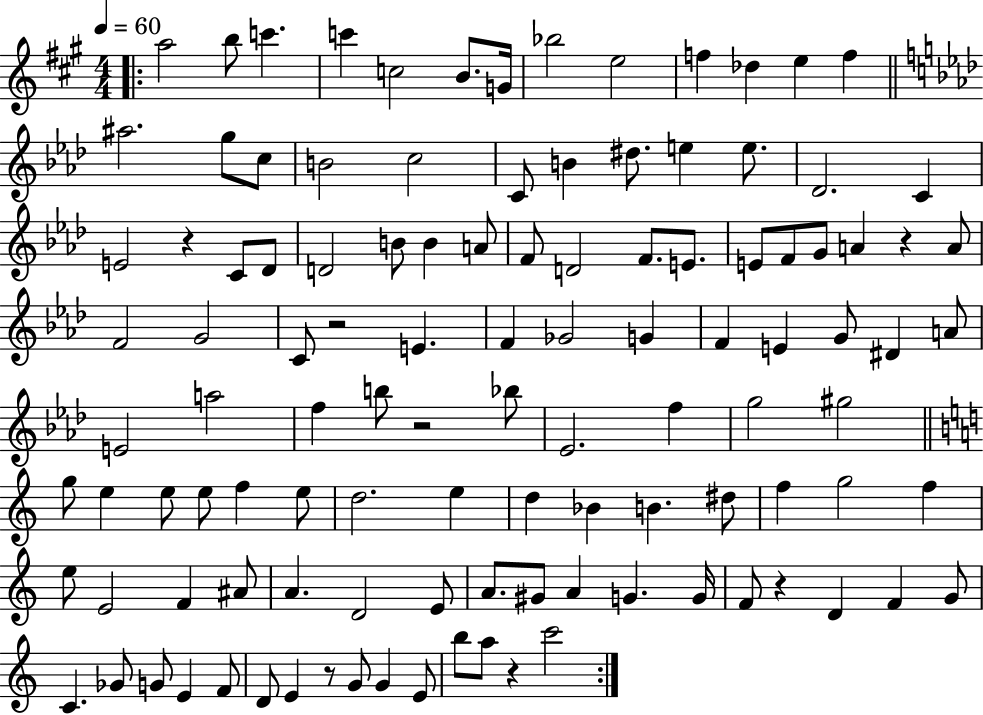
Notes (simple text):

A5/h B5/e C6/q. C6/q C5/h B4/e. G4/s Bb5/h E5/h F5/q Db5/q E5/q F5/q A#5/h. G5/e C5/e B4/h C5/h C4/e B4/q D#5/e. E5/q E5/e. Db4/h. C4/q E4/h R/q C4/e Db4/e D4/h B4/e B4/q A4/e F4/e D4/h F4/e. E4/e. E4/e F4/e G4/e A4/q R/q A4/e F4/h G4/h C4/e R/h E4/q. F4/q Gb4/h G4/q F4/q E4/q G4/e D#4/q A4/e E4/h A5/h F5/q B5/e R/h Bb5/e Eb4/h. F5/q G5/h G#5/h G5/e E5/q E5/e E5/e F5/q E5/e D5/h. E5/q D5/q Bb4/q B4/q. D#5/e F5/q G5/h F5/q E5/e E4/h F4/q A#4/e A4/q. D4/h E4/e A4/e. G#4/e A4/q G4/q. G4/s F4/e R/q D4/q F4/q G4/e C4/q. Gb4/e G4/e E4/q F4/e D4/e E4/q R/e G4/e G4/q E4/e B5/e A5/e R/q C6/h